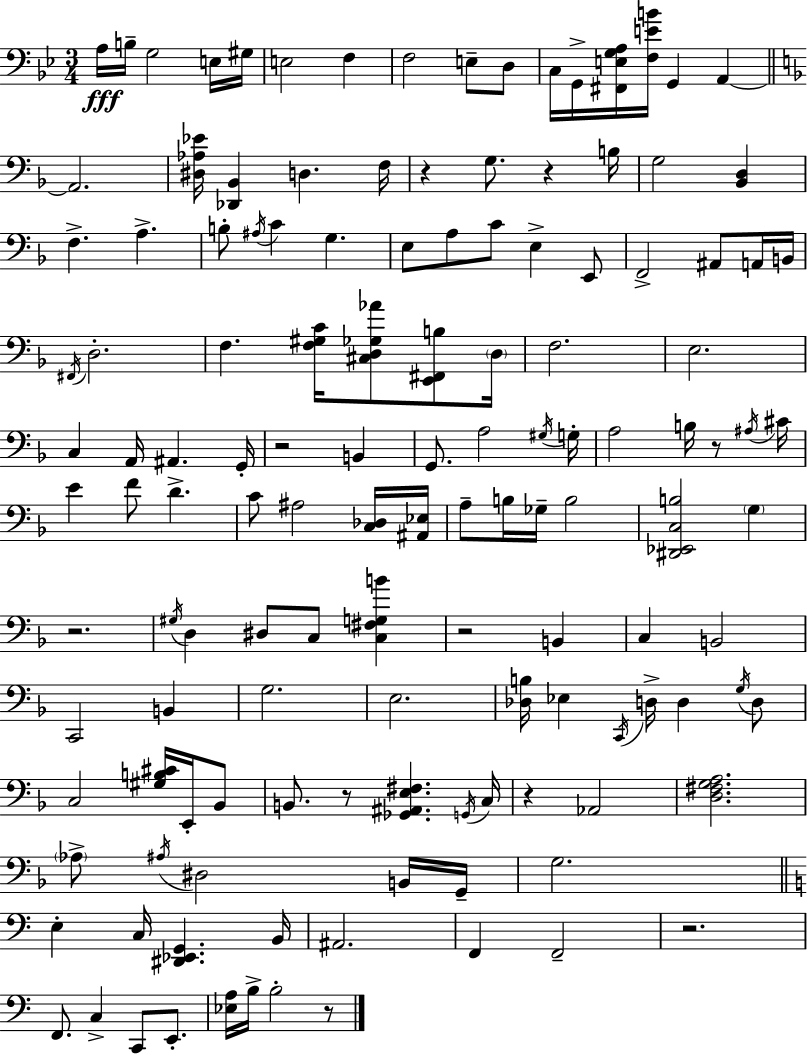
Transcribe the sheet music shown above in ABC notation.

X:1
T:
M:3/4
L:1/8
K:Gm clef=bass
!fff!A,/2 !tenuto!=B,/2 G,4 =E,/2 ^G,/2 | =E,4 F,2 | F,4 !tenuto!=E, D, | C,/2 !accent!G,,/2 [^F,,=E,G,A,]/2 [=F,=E=B]/2 G,,2 A,,2- ||
K:Dm clef=bass
A,,6 | [^D,_A,_E]/2 [_D,,B,,]2 =D,3 F,/2 | z2 G,3/2 z2 =B,/2 | G,4 [B,,D,]2 |
!accent!F,3 !accent!A,3 | .=B, {/^A,/2} C2 G,3 | E, A, C !accent!E,2 E,, | !accent!F,,4 ^A,, =A,,/2 =B,,/2 |
{/^F,,/2} .D,6 | F,3 [F,^G,C]/2 [^C,D,_G,_A] [E,,^F,,=B,] D,/2 | F,6 | E,6 |
C,2 A,,/2 ^A,,3 .G,,/2 | z4 =B,,2 | G,,3/2 A,4 {/^G,/2} .=G,/2 | A,4 =B,/2 z {/^A,/2} ^C/2 |
E2 F !accent!D3 | C ^A,4 [C,_D,]/2 [^A,,_E,]/2 | !tenuto!A, =B,/2 !tenuto!_G,/2 =B,4 | [^D,,_E,,C,=B,]4 G,2 |
z6 | {/^G,/2} D,2 ^D, C, [C,^F,=G,=B]2 | z4 =B,,2 | C,2 =B,,4 |
C,,4 =B,,2 | G,6 | E,6 | [_D,=B,]/2 _E,2 {/C,,/2} !accent!=D,/2 =D,2 {/G,/2} =D, |
C,4 [^G,=B,^C]/2 .E,,/2 _B,, | =B,,3/2 z [_G,,^A,,E,^F,]3 {/=G,,/2} C,/2 | z2 _A,,4 | [D,^F,G,A,]6 |
!accent!_A, {/^A,/2} ^D,4 =B,,/2 !tenuto!G,,/2 | G,6 ||
K:C clef=bass
.E,2 C,/2 [^D,,_E,,G,,]3 B,,/2 | ^A,,6 | F,,2 !tenuto!F,,4 | z6 |
F,,3/2 !accent!C,2 C,, .E,,3/2 | [_E,A,]/2 !accent!B,/2 .B,4 z |]